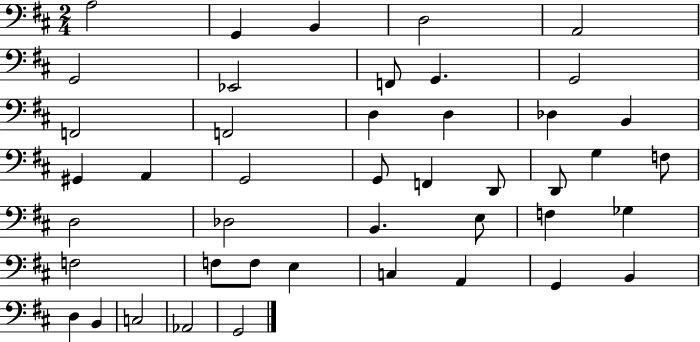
{
  \clef bass
  \numericTimeSignature
  \time 2/4
  \key d \major
  a2 | g,4 b,4 | d2 | a,2 | \break g,2 | ees,2 | f,8 g,4. | g,2 | \break f,2 | f,2 | d4 d4 | des4 b,4 | \break gis,4 a,4 | g,2 | g,8 f,4 d,8 | d,8 g4 f8 | \break d2 | des2 | b,4. e8 | f4 ges4 | \break f2 | f8 f8 e4 | c4 a,4 | g,4 b,4 | \break d4 b,4 | c2 | aes,2 | g,2 | \break \bar "|."
}